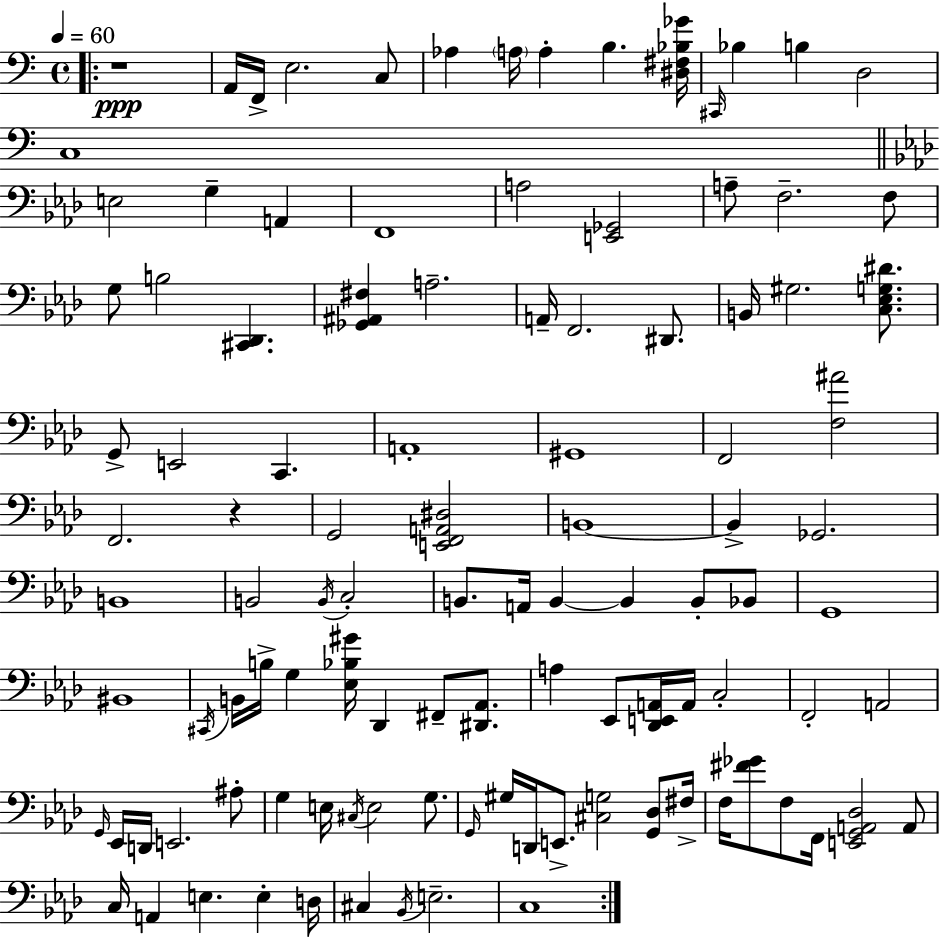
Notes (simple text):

R/w A2/s F2/s E3/h. C3/e Ab3/q A3/s A3/q B3/q. [D#3,F#3,Bb3,Gb4]/s {C#2/s} Bb3/q B3/q D3/h C3/w E3/h G3/q A2/q F2/w A3/h [E2,Gb2]/h A3/e F3/h. F3/e G3/e B3/h [C#2,Db2]/q. [Gb2,A#2,F#3]/q A3/h. A2/s F2/h. D#2/e. B2/s G#3/h. [C3,Eb3,G3,D#4]/e. G2/e E2/h C2/q. A2/w G#2/w F2/h [F3,A#4]/h F2/h. R/q G2/h [E2,F2,A2,D#3]/h B2/w B2/q Gb2/h. B2/w B2/h {B2/s} C3/h B2/e. A2/s B2/q B2/q B2/e Bb2/e G2/w B#2/w {C#2/s} B2/s B3/s G3/q [Eb3,Bb3,G#4]/s Db2/q F#2/e [D#2,Ab2]/e. A3/q Eb2/e [Db2,E2,A2]/s A2/s C3/h F2/h A2/h {G2/s} Eb2/s D2/s E2/h. A#3/e G3/q E3/s {C#3/s} E3/h G3/e. {G2/s} G#3/s D2/s E2/e. [C#3,G3]/h [G2,Db3]/e F#3/s F3/s [F#4,Gb4]/e F3/e F2/s [E2,G2,A2,Db3]/h A2/e C3/s A2/q E3/q. E3/q D3/s C#3/q {Bb2/s} E3/h. C3/w